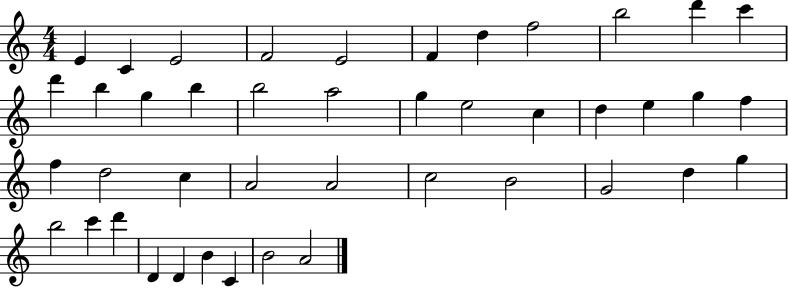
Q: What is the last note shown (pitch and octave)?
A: A4